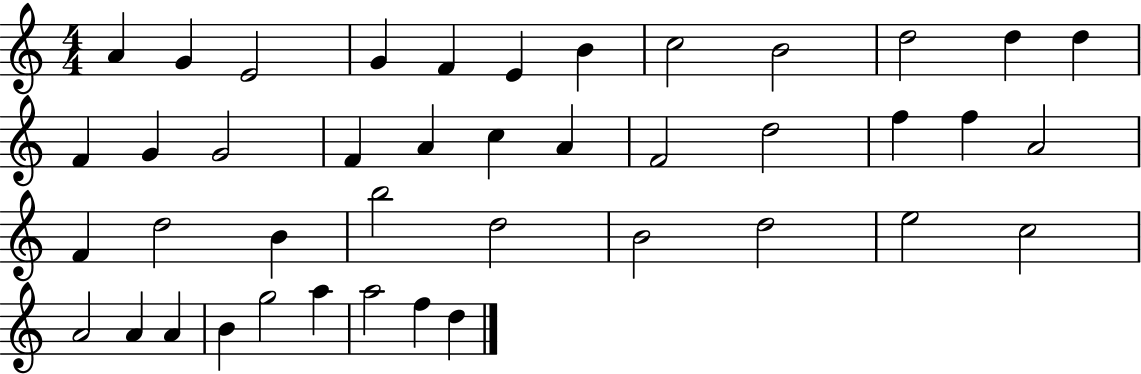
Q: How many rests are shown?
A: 0